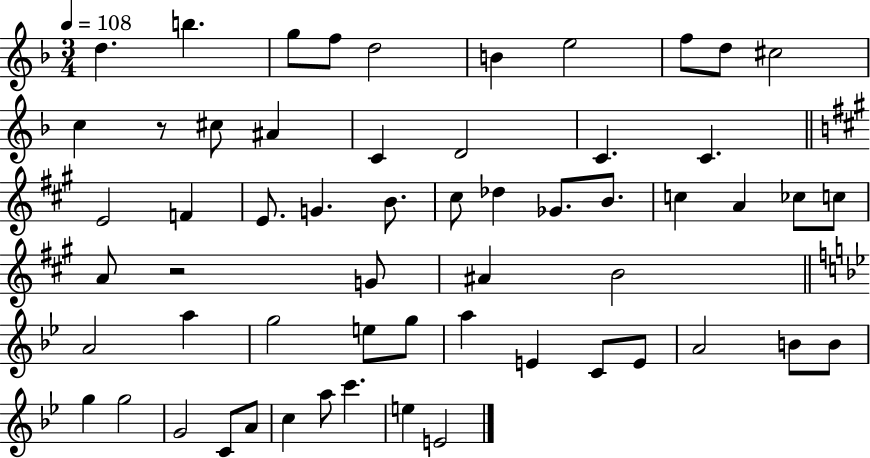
X:1
T:
M:3/4
L:1/8
Q:1/4=108
K:F
d3 =b3 | g f d4 | =B2 e4 | f d ^c4 |
c2 z ^c ^A2 | C2 D4 | C3 C3 ||
K:A
E4 =F2 | E3/2 =G3 B3/2 | c _d2 _G3/2 B3/2 | =c2 A2 _c =c |
A z4 =G | ^A2 B4 ||
K:Bb
A4 a2 | g4 =e g | a2 =E2 C =E | A4 =B =B |
g2 g4 | G4 C A | c2 a c'3 | =e2 =E4 |]